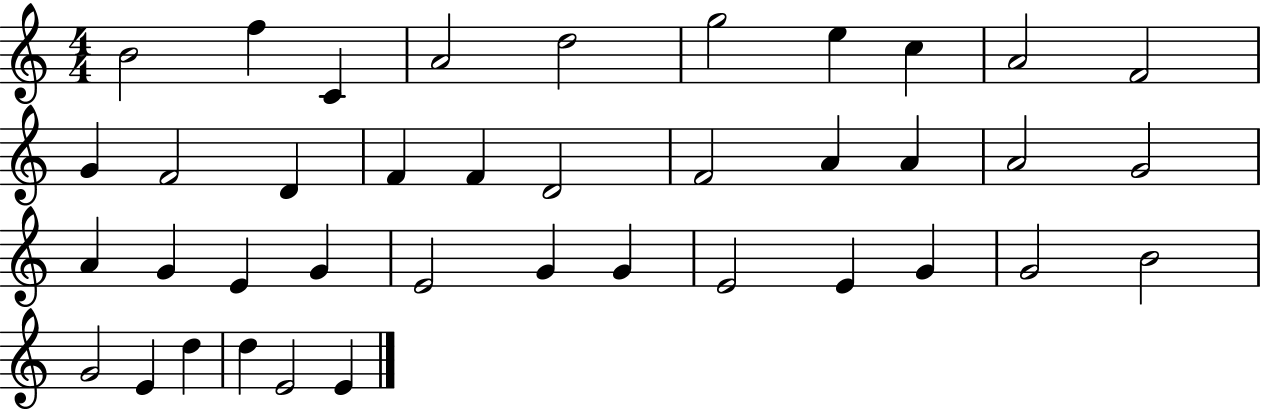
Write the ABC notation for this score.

X:1
T:
M:4/4
L:1/8
K:C
B4 f2 C2 | A4 d4 | g4 e2 c2 | A4 F4 |
G2 F4 D2 | F2 F2 D4 | F4 A2 A2 | A4 G4 |
A2 G2 E2 G2 | E4 G2 G2 | E4 E2 G2 | G4 B4 |
G4 E2 d2 | d2 E4 E2 |]